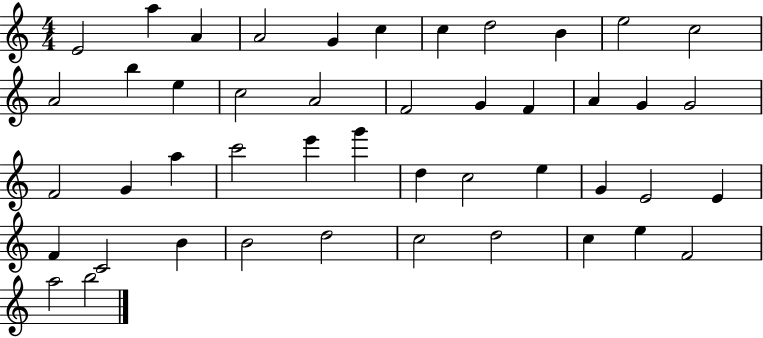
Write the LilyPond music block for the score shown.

{
  \clef treble
  \numericTimeSignature
  \time 4/4
  \key c \major
  e'2 a''4 a'4 | a'2 g'4 c''4 | c''4 d''2 b'4 | e''2 c''2 | \break a'2 b''4 e''4 | c''2 a'2 | f'2 g'4 f'4 | a'4 g'4 g'2 | \break f'2 g'4 a''4 | c'''2 e'''4 g'''4 | d''4 c''2 e''4 | g'4 e'2 e'4 | \break f'4 c'2 b'4 | b'2 d''2 | c''2 d''2 | c''4 e''4 f'2 | \break a''2 b''2 | \bar "|."
}